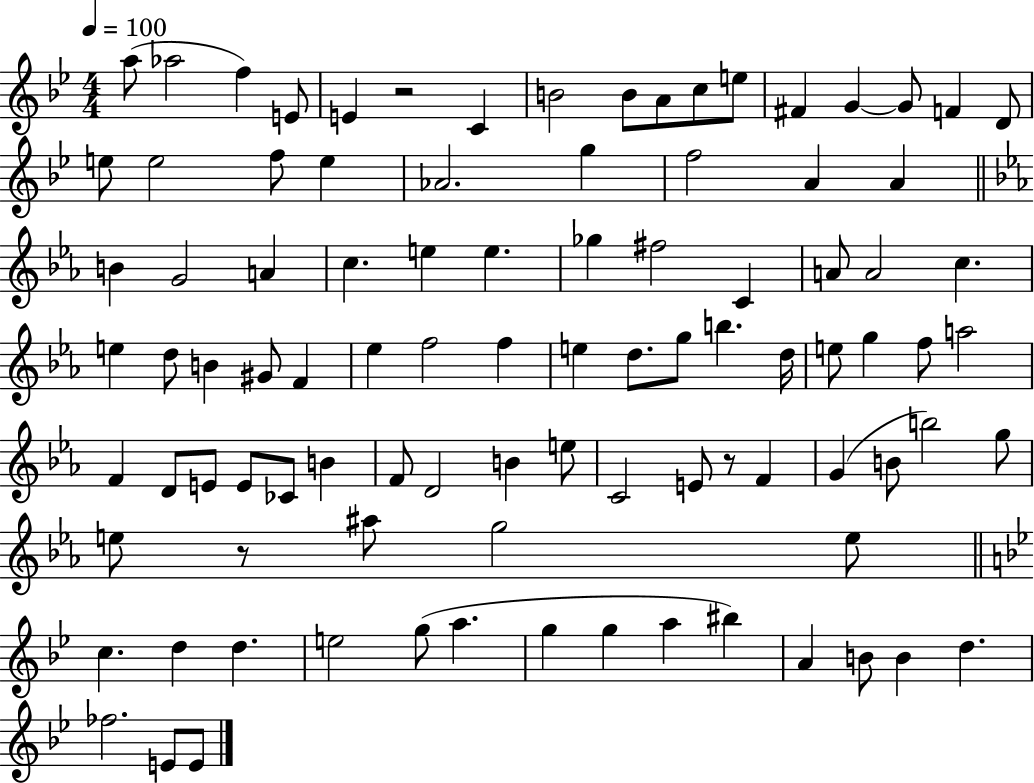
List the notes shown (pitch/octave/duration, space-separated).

A5/e Ab5/h F5/q E4/e E4/q R/h C4/q B4/h B4/e A4/e C5/e E5/e F#4/q G4/q G4/e F4/q D4/e E5/e E5/h F5/e E5/q Ab4/h. G5/q F5/h A4/q A4/q B4/q G4/h A4/q C5/q. E5/q E5/q. Gb5/q F#5/h C4/q A4/e A4/h C5/q. E5/q D5/e B4/q G#4/e F4/q Eb5/q F5/h F5/q E5/q D5/e. G5/e B5/q. D5/s E5/e G5/q F5/e A5/h F4/q D4/e E4/e E4/e Cb4/e B4/q F4/e D4/h B4/q E5/e C4/h E4/e R/e F4/q G4/q B4/e B5/h G5/e E5/e R/e A#5/e G5/h E5/e C5/q. D5/q D5/q. E5/h G5/e A5/q. G5/q G5/q A5/q B#5/q A4/q B4/e B4/q D5/q. Fb5/h. E4/e E4/e